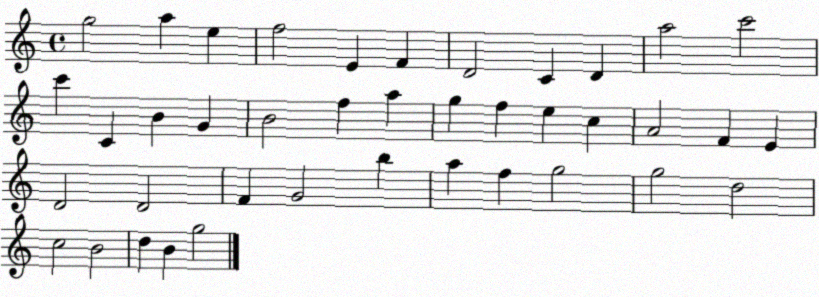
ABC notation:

X:1
T:
M:C
L:1/8
K:C
g4 a2 e2 | f4 E2 F2 | D4 C2 D2 | a4 c'4 |
c'2 C2 B2 G2 | B4 f2 a2 | g2 f2 e2 c2 | A4 F2 E2 |
D4 D4 | F2 G4 b2 | a2 f2 g4 | g4 d4 |
c4 B4 | d2 B2 g4 |]